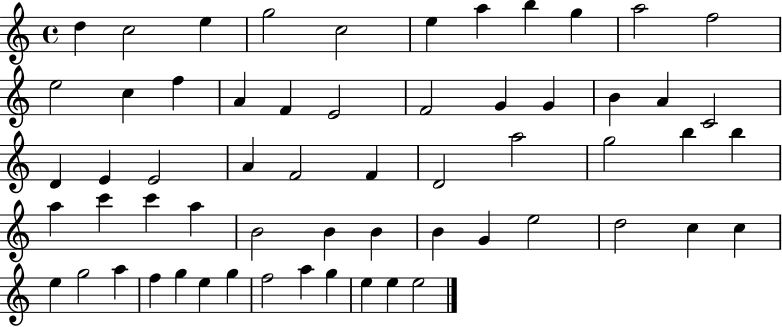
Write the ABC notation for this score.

X:1
T:
M:C
L:1/8
K:C
d2 c4 e2 | g4 c4 | e2 a2 b2 g2 | a4 f4 |
e4 c2 f2 | A2 F2 E4 | F4 G2 G2 | B2 A2 C4 |
D2 E2 E4 | A2 F4 F2 | D4 a4 | g4 b2 b2 |
a2 c'2 c'2 a2 | B4 B2 B2 | B2 G2 e4 | d4 c2 c2 |
e2 g4 a2 | f2 g2 e2 g2 | f4 a2 g2 | e2 e2 e4 |]